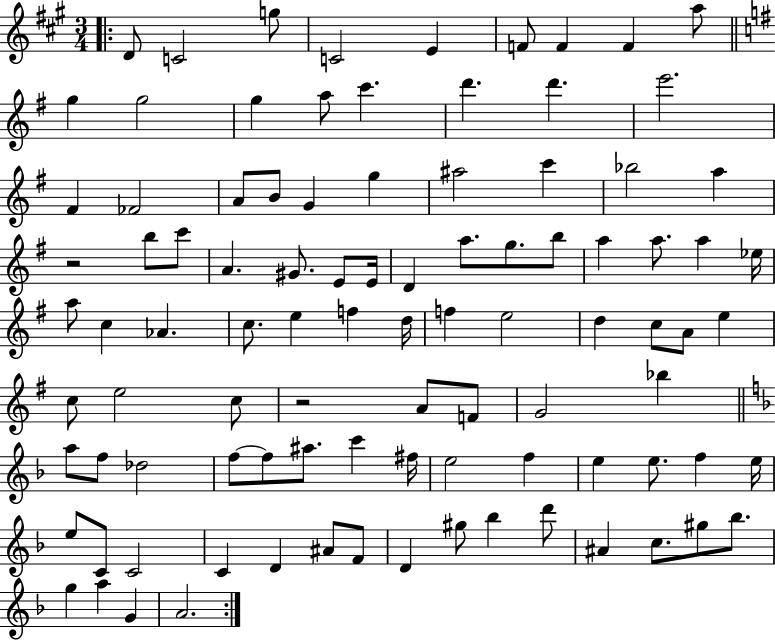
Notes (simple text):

D4/e C4/h G5/e C4/h E4/q F4/e F4/q F4/q A5/e G5/q G5/h G5/q A5/e C6/q. D6/q. D6/q. E6/h. F#4/q Fb4/h A4/e B4/e G4/q G5/q A#5/h C6/q Bb5/h A5/q R/h B5/e C6/e A4/q. G#4/e. E4/e E4/s D4/q A5/e. G5/e. B5/e A5/q A5/e. A5/q Eb5/s A5/e C5/q Ab4/q. C5/e. E5/q F5/q D5/s F5/q E5/h D5/q C5/e A4/e E5/q C5/e E5/h C5/e R/h A4/e F4/e G4/h Bb5/q A5/e F5/e Db5/h F5/e F5/e A#5/e. C6/q F#5/s E5/h F5/q E5/q E5/e. F5/q E5/s E5/e C4/e C4/h C4/q D4/q A#4/e F4/e D4/q G#5/e Bb5/q D6/e A#4/q C5/e. G#5/e Bb5/e. G5/q A5/q G4/q A4/h.